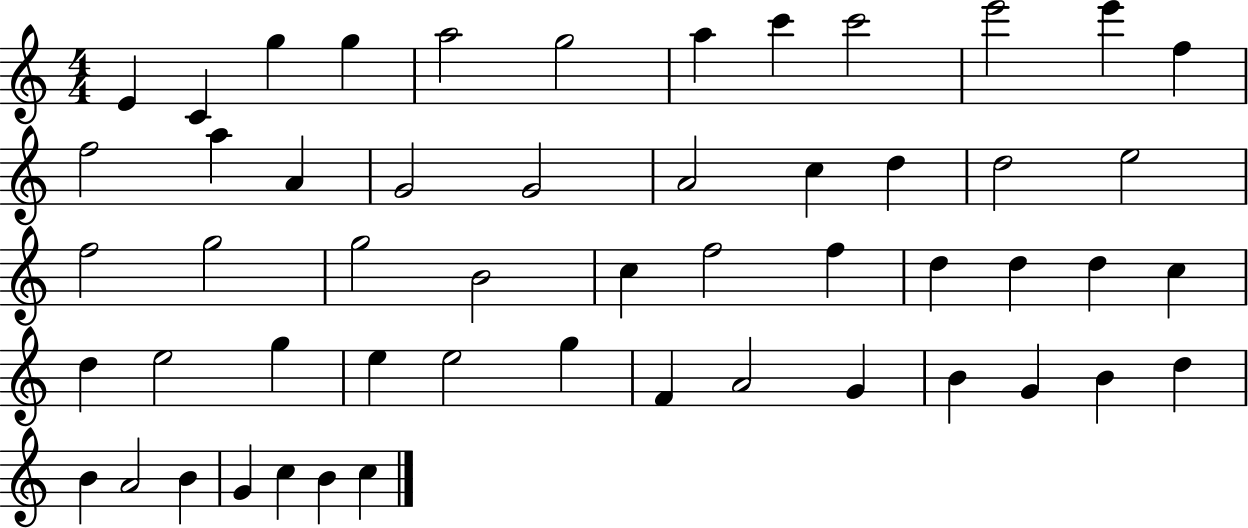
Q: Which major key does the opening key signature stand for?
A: C major